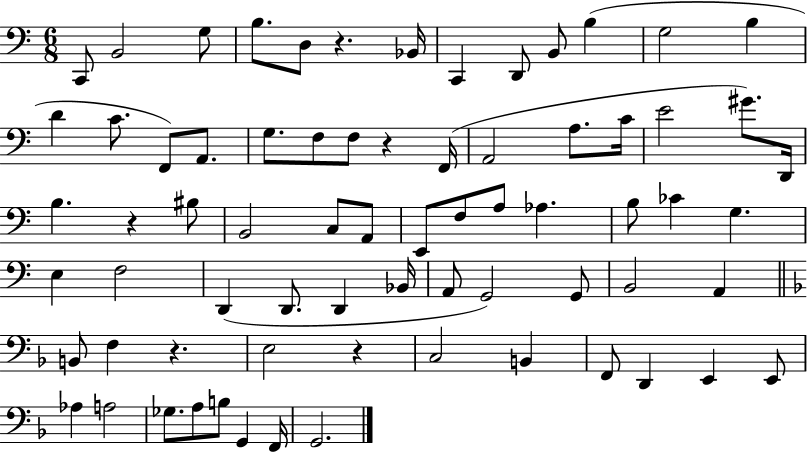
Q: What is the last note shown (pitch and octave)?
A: G2